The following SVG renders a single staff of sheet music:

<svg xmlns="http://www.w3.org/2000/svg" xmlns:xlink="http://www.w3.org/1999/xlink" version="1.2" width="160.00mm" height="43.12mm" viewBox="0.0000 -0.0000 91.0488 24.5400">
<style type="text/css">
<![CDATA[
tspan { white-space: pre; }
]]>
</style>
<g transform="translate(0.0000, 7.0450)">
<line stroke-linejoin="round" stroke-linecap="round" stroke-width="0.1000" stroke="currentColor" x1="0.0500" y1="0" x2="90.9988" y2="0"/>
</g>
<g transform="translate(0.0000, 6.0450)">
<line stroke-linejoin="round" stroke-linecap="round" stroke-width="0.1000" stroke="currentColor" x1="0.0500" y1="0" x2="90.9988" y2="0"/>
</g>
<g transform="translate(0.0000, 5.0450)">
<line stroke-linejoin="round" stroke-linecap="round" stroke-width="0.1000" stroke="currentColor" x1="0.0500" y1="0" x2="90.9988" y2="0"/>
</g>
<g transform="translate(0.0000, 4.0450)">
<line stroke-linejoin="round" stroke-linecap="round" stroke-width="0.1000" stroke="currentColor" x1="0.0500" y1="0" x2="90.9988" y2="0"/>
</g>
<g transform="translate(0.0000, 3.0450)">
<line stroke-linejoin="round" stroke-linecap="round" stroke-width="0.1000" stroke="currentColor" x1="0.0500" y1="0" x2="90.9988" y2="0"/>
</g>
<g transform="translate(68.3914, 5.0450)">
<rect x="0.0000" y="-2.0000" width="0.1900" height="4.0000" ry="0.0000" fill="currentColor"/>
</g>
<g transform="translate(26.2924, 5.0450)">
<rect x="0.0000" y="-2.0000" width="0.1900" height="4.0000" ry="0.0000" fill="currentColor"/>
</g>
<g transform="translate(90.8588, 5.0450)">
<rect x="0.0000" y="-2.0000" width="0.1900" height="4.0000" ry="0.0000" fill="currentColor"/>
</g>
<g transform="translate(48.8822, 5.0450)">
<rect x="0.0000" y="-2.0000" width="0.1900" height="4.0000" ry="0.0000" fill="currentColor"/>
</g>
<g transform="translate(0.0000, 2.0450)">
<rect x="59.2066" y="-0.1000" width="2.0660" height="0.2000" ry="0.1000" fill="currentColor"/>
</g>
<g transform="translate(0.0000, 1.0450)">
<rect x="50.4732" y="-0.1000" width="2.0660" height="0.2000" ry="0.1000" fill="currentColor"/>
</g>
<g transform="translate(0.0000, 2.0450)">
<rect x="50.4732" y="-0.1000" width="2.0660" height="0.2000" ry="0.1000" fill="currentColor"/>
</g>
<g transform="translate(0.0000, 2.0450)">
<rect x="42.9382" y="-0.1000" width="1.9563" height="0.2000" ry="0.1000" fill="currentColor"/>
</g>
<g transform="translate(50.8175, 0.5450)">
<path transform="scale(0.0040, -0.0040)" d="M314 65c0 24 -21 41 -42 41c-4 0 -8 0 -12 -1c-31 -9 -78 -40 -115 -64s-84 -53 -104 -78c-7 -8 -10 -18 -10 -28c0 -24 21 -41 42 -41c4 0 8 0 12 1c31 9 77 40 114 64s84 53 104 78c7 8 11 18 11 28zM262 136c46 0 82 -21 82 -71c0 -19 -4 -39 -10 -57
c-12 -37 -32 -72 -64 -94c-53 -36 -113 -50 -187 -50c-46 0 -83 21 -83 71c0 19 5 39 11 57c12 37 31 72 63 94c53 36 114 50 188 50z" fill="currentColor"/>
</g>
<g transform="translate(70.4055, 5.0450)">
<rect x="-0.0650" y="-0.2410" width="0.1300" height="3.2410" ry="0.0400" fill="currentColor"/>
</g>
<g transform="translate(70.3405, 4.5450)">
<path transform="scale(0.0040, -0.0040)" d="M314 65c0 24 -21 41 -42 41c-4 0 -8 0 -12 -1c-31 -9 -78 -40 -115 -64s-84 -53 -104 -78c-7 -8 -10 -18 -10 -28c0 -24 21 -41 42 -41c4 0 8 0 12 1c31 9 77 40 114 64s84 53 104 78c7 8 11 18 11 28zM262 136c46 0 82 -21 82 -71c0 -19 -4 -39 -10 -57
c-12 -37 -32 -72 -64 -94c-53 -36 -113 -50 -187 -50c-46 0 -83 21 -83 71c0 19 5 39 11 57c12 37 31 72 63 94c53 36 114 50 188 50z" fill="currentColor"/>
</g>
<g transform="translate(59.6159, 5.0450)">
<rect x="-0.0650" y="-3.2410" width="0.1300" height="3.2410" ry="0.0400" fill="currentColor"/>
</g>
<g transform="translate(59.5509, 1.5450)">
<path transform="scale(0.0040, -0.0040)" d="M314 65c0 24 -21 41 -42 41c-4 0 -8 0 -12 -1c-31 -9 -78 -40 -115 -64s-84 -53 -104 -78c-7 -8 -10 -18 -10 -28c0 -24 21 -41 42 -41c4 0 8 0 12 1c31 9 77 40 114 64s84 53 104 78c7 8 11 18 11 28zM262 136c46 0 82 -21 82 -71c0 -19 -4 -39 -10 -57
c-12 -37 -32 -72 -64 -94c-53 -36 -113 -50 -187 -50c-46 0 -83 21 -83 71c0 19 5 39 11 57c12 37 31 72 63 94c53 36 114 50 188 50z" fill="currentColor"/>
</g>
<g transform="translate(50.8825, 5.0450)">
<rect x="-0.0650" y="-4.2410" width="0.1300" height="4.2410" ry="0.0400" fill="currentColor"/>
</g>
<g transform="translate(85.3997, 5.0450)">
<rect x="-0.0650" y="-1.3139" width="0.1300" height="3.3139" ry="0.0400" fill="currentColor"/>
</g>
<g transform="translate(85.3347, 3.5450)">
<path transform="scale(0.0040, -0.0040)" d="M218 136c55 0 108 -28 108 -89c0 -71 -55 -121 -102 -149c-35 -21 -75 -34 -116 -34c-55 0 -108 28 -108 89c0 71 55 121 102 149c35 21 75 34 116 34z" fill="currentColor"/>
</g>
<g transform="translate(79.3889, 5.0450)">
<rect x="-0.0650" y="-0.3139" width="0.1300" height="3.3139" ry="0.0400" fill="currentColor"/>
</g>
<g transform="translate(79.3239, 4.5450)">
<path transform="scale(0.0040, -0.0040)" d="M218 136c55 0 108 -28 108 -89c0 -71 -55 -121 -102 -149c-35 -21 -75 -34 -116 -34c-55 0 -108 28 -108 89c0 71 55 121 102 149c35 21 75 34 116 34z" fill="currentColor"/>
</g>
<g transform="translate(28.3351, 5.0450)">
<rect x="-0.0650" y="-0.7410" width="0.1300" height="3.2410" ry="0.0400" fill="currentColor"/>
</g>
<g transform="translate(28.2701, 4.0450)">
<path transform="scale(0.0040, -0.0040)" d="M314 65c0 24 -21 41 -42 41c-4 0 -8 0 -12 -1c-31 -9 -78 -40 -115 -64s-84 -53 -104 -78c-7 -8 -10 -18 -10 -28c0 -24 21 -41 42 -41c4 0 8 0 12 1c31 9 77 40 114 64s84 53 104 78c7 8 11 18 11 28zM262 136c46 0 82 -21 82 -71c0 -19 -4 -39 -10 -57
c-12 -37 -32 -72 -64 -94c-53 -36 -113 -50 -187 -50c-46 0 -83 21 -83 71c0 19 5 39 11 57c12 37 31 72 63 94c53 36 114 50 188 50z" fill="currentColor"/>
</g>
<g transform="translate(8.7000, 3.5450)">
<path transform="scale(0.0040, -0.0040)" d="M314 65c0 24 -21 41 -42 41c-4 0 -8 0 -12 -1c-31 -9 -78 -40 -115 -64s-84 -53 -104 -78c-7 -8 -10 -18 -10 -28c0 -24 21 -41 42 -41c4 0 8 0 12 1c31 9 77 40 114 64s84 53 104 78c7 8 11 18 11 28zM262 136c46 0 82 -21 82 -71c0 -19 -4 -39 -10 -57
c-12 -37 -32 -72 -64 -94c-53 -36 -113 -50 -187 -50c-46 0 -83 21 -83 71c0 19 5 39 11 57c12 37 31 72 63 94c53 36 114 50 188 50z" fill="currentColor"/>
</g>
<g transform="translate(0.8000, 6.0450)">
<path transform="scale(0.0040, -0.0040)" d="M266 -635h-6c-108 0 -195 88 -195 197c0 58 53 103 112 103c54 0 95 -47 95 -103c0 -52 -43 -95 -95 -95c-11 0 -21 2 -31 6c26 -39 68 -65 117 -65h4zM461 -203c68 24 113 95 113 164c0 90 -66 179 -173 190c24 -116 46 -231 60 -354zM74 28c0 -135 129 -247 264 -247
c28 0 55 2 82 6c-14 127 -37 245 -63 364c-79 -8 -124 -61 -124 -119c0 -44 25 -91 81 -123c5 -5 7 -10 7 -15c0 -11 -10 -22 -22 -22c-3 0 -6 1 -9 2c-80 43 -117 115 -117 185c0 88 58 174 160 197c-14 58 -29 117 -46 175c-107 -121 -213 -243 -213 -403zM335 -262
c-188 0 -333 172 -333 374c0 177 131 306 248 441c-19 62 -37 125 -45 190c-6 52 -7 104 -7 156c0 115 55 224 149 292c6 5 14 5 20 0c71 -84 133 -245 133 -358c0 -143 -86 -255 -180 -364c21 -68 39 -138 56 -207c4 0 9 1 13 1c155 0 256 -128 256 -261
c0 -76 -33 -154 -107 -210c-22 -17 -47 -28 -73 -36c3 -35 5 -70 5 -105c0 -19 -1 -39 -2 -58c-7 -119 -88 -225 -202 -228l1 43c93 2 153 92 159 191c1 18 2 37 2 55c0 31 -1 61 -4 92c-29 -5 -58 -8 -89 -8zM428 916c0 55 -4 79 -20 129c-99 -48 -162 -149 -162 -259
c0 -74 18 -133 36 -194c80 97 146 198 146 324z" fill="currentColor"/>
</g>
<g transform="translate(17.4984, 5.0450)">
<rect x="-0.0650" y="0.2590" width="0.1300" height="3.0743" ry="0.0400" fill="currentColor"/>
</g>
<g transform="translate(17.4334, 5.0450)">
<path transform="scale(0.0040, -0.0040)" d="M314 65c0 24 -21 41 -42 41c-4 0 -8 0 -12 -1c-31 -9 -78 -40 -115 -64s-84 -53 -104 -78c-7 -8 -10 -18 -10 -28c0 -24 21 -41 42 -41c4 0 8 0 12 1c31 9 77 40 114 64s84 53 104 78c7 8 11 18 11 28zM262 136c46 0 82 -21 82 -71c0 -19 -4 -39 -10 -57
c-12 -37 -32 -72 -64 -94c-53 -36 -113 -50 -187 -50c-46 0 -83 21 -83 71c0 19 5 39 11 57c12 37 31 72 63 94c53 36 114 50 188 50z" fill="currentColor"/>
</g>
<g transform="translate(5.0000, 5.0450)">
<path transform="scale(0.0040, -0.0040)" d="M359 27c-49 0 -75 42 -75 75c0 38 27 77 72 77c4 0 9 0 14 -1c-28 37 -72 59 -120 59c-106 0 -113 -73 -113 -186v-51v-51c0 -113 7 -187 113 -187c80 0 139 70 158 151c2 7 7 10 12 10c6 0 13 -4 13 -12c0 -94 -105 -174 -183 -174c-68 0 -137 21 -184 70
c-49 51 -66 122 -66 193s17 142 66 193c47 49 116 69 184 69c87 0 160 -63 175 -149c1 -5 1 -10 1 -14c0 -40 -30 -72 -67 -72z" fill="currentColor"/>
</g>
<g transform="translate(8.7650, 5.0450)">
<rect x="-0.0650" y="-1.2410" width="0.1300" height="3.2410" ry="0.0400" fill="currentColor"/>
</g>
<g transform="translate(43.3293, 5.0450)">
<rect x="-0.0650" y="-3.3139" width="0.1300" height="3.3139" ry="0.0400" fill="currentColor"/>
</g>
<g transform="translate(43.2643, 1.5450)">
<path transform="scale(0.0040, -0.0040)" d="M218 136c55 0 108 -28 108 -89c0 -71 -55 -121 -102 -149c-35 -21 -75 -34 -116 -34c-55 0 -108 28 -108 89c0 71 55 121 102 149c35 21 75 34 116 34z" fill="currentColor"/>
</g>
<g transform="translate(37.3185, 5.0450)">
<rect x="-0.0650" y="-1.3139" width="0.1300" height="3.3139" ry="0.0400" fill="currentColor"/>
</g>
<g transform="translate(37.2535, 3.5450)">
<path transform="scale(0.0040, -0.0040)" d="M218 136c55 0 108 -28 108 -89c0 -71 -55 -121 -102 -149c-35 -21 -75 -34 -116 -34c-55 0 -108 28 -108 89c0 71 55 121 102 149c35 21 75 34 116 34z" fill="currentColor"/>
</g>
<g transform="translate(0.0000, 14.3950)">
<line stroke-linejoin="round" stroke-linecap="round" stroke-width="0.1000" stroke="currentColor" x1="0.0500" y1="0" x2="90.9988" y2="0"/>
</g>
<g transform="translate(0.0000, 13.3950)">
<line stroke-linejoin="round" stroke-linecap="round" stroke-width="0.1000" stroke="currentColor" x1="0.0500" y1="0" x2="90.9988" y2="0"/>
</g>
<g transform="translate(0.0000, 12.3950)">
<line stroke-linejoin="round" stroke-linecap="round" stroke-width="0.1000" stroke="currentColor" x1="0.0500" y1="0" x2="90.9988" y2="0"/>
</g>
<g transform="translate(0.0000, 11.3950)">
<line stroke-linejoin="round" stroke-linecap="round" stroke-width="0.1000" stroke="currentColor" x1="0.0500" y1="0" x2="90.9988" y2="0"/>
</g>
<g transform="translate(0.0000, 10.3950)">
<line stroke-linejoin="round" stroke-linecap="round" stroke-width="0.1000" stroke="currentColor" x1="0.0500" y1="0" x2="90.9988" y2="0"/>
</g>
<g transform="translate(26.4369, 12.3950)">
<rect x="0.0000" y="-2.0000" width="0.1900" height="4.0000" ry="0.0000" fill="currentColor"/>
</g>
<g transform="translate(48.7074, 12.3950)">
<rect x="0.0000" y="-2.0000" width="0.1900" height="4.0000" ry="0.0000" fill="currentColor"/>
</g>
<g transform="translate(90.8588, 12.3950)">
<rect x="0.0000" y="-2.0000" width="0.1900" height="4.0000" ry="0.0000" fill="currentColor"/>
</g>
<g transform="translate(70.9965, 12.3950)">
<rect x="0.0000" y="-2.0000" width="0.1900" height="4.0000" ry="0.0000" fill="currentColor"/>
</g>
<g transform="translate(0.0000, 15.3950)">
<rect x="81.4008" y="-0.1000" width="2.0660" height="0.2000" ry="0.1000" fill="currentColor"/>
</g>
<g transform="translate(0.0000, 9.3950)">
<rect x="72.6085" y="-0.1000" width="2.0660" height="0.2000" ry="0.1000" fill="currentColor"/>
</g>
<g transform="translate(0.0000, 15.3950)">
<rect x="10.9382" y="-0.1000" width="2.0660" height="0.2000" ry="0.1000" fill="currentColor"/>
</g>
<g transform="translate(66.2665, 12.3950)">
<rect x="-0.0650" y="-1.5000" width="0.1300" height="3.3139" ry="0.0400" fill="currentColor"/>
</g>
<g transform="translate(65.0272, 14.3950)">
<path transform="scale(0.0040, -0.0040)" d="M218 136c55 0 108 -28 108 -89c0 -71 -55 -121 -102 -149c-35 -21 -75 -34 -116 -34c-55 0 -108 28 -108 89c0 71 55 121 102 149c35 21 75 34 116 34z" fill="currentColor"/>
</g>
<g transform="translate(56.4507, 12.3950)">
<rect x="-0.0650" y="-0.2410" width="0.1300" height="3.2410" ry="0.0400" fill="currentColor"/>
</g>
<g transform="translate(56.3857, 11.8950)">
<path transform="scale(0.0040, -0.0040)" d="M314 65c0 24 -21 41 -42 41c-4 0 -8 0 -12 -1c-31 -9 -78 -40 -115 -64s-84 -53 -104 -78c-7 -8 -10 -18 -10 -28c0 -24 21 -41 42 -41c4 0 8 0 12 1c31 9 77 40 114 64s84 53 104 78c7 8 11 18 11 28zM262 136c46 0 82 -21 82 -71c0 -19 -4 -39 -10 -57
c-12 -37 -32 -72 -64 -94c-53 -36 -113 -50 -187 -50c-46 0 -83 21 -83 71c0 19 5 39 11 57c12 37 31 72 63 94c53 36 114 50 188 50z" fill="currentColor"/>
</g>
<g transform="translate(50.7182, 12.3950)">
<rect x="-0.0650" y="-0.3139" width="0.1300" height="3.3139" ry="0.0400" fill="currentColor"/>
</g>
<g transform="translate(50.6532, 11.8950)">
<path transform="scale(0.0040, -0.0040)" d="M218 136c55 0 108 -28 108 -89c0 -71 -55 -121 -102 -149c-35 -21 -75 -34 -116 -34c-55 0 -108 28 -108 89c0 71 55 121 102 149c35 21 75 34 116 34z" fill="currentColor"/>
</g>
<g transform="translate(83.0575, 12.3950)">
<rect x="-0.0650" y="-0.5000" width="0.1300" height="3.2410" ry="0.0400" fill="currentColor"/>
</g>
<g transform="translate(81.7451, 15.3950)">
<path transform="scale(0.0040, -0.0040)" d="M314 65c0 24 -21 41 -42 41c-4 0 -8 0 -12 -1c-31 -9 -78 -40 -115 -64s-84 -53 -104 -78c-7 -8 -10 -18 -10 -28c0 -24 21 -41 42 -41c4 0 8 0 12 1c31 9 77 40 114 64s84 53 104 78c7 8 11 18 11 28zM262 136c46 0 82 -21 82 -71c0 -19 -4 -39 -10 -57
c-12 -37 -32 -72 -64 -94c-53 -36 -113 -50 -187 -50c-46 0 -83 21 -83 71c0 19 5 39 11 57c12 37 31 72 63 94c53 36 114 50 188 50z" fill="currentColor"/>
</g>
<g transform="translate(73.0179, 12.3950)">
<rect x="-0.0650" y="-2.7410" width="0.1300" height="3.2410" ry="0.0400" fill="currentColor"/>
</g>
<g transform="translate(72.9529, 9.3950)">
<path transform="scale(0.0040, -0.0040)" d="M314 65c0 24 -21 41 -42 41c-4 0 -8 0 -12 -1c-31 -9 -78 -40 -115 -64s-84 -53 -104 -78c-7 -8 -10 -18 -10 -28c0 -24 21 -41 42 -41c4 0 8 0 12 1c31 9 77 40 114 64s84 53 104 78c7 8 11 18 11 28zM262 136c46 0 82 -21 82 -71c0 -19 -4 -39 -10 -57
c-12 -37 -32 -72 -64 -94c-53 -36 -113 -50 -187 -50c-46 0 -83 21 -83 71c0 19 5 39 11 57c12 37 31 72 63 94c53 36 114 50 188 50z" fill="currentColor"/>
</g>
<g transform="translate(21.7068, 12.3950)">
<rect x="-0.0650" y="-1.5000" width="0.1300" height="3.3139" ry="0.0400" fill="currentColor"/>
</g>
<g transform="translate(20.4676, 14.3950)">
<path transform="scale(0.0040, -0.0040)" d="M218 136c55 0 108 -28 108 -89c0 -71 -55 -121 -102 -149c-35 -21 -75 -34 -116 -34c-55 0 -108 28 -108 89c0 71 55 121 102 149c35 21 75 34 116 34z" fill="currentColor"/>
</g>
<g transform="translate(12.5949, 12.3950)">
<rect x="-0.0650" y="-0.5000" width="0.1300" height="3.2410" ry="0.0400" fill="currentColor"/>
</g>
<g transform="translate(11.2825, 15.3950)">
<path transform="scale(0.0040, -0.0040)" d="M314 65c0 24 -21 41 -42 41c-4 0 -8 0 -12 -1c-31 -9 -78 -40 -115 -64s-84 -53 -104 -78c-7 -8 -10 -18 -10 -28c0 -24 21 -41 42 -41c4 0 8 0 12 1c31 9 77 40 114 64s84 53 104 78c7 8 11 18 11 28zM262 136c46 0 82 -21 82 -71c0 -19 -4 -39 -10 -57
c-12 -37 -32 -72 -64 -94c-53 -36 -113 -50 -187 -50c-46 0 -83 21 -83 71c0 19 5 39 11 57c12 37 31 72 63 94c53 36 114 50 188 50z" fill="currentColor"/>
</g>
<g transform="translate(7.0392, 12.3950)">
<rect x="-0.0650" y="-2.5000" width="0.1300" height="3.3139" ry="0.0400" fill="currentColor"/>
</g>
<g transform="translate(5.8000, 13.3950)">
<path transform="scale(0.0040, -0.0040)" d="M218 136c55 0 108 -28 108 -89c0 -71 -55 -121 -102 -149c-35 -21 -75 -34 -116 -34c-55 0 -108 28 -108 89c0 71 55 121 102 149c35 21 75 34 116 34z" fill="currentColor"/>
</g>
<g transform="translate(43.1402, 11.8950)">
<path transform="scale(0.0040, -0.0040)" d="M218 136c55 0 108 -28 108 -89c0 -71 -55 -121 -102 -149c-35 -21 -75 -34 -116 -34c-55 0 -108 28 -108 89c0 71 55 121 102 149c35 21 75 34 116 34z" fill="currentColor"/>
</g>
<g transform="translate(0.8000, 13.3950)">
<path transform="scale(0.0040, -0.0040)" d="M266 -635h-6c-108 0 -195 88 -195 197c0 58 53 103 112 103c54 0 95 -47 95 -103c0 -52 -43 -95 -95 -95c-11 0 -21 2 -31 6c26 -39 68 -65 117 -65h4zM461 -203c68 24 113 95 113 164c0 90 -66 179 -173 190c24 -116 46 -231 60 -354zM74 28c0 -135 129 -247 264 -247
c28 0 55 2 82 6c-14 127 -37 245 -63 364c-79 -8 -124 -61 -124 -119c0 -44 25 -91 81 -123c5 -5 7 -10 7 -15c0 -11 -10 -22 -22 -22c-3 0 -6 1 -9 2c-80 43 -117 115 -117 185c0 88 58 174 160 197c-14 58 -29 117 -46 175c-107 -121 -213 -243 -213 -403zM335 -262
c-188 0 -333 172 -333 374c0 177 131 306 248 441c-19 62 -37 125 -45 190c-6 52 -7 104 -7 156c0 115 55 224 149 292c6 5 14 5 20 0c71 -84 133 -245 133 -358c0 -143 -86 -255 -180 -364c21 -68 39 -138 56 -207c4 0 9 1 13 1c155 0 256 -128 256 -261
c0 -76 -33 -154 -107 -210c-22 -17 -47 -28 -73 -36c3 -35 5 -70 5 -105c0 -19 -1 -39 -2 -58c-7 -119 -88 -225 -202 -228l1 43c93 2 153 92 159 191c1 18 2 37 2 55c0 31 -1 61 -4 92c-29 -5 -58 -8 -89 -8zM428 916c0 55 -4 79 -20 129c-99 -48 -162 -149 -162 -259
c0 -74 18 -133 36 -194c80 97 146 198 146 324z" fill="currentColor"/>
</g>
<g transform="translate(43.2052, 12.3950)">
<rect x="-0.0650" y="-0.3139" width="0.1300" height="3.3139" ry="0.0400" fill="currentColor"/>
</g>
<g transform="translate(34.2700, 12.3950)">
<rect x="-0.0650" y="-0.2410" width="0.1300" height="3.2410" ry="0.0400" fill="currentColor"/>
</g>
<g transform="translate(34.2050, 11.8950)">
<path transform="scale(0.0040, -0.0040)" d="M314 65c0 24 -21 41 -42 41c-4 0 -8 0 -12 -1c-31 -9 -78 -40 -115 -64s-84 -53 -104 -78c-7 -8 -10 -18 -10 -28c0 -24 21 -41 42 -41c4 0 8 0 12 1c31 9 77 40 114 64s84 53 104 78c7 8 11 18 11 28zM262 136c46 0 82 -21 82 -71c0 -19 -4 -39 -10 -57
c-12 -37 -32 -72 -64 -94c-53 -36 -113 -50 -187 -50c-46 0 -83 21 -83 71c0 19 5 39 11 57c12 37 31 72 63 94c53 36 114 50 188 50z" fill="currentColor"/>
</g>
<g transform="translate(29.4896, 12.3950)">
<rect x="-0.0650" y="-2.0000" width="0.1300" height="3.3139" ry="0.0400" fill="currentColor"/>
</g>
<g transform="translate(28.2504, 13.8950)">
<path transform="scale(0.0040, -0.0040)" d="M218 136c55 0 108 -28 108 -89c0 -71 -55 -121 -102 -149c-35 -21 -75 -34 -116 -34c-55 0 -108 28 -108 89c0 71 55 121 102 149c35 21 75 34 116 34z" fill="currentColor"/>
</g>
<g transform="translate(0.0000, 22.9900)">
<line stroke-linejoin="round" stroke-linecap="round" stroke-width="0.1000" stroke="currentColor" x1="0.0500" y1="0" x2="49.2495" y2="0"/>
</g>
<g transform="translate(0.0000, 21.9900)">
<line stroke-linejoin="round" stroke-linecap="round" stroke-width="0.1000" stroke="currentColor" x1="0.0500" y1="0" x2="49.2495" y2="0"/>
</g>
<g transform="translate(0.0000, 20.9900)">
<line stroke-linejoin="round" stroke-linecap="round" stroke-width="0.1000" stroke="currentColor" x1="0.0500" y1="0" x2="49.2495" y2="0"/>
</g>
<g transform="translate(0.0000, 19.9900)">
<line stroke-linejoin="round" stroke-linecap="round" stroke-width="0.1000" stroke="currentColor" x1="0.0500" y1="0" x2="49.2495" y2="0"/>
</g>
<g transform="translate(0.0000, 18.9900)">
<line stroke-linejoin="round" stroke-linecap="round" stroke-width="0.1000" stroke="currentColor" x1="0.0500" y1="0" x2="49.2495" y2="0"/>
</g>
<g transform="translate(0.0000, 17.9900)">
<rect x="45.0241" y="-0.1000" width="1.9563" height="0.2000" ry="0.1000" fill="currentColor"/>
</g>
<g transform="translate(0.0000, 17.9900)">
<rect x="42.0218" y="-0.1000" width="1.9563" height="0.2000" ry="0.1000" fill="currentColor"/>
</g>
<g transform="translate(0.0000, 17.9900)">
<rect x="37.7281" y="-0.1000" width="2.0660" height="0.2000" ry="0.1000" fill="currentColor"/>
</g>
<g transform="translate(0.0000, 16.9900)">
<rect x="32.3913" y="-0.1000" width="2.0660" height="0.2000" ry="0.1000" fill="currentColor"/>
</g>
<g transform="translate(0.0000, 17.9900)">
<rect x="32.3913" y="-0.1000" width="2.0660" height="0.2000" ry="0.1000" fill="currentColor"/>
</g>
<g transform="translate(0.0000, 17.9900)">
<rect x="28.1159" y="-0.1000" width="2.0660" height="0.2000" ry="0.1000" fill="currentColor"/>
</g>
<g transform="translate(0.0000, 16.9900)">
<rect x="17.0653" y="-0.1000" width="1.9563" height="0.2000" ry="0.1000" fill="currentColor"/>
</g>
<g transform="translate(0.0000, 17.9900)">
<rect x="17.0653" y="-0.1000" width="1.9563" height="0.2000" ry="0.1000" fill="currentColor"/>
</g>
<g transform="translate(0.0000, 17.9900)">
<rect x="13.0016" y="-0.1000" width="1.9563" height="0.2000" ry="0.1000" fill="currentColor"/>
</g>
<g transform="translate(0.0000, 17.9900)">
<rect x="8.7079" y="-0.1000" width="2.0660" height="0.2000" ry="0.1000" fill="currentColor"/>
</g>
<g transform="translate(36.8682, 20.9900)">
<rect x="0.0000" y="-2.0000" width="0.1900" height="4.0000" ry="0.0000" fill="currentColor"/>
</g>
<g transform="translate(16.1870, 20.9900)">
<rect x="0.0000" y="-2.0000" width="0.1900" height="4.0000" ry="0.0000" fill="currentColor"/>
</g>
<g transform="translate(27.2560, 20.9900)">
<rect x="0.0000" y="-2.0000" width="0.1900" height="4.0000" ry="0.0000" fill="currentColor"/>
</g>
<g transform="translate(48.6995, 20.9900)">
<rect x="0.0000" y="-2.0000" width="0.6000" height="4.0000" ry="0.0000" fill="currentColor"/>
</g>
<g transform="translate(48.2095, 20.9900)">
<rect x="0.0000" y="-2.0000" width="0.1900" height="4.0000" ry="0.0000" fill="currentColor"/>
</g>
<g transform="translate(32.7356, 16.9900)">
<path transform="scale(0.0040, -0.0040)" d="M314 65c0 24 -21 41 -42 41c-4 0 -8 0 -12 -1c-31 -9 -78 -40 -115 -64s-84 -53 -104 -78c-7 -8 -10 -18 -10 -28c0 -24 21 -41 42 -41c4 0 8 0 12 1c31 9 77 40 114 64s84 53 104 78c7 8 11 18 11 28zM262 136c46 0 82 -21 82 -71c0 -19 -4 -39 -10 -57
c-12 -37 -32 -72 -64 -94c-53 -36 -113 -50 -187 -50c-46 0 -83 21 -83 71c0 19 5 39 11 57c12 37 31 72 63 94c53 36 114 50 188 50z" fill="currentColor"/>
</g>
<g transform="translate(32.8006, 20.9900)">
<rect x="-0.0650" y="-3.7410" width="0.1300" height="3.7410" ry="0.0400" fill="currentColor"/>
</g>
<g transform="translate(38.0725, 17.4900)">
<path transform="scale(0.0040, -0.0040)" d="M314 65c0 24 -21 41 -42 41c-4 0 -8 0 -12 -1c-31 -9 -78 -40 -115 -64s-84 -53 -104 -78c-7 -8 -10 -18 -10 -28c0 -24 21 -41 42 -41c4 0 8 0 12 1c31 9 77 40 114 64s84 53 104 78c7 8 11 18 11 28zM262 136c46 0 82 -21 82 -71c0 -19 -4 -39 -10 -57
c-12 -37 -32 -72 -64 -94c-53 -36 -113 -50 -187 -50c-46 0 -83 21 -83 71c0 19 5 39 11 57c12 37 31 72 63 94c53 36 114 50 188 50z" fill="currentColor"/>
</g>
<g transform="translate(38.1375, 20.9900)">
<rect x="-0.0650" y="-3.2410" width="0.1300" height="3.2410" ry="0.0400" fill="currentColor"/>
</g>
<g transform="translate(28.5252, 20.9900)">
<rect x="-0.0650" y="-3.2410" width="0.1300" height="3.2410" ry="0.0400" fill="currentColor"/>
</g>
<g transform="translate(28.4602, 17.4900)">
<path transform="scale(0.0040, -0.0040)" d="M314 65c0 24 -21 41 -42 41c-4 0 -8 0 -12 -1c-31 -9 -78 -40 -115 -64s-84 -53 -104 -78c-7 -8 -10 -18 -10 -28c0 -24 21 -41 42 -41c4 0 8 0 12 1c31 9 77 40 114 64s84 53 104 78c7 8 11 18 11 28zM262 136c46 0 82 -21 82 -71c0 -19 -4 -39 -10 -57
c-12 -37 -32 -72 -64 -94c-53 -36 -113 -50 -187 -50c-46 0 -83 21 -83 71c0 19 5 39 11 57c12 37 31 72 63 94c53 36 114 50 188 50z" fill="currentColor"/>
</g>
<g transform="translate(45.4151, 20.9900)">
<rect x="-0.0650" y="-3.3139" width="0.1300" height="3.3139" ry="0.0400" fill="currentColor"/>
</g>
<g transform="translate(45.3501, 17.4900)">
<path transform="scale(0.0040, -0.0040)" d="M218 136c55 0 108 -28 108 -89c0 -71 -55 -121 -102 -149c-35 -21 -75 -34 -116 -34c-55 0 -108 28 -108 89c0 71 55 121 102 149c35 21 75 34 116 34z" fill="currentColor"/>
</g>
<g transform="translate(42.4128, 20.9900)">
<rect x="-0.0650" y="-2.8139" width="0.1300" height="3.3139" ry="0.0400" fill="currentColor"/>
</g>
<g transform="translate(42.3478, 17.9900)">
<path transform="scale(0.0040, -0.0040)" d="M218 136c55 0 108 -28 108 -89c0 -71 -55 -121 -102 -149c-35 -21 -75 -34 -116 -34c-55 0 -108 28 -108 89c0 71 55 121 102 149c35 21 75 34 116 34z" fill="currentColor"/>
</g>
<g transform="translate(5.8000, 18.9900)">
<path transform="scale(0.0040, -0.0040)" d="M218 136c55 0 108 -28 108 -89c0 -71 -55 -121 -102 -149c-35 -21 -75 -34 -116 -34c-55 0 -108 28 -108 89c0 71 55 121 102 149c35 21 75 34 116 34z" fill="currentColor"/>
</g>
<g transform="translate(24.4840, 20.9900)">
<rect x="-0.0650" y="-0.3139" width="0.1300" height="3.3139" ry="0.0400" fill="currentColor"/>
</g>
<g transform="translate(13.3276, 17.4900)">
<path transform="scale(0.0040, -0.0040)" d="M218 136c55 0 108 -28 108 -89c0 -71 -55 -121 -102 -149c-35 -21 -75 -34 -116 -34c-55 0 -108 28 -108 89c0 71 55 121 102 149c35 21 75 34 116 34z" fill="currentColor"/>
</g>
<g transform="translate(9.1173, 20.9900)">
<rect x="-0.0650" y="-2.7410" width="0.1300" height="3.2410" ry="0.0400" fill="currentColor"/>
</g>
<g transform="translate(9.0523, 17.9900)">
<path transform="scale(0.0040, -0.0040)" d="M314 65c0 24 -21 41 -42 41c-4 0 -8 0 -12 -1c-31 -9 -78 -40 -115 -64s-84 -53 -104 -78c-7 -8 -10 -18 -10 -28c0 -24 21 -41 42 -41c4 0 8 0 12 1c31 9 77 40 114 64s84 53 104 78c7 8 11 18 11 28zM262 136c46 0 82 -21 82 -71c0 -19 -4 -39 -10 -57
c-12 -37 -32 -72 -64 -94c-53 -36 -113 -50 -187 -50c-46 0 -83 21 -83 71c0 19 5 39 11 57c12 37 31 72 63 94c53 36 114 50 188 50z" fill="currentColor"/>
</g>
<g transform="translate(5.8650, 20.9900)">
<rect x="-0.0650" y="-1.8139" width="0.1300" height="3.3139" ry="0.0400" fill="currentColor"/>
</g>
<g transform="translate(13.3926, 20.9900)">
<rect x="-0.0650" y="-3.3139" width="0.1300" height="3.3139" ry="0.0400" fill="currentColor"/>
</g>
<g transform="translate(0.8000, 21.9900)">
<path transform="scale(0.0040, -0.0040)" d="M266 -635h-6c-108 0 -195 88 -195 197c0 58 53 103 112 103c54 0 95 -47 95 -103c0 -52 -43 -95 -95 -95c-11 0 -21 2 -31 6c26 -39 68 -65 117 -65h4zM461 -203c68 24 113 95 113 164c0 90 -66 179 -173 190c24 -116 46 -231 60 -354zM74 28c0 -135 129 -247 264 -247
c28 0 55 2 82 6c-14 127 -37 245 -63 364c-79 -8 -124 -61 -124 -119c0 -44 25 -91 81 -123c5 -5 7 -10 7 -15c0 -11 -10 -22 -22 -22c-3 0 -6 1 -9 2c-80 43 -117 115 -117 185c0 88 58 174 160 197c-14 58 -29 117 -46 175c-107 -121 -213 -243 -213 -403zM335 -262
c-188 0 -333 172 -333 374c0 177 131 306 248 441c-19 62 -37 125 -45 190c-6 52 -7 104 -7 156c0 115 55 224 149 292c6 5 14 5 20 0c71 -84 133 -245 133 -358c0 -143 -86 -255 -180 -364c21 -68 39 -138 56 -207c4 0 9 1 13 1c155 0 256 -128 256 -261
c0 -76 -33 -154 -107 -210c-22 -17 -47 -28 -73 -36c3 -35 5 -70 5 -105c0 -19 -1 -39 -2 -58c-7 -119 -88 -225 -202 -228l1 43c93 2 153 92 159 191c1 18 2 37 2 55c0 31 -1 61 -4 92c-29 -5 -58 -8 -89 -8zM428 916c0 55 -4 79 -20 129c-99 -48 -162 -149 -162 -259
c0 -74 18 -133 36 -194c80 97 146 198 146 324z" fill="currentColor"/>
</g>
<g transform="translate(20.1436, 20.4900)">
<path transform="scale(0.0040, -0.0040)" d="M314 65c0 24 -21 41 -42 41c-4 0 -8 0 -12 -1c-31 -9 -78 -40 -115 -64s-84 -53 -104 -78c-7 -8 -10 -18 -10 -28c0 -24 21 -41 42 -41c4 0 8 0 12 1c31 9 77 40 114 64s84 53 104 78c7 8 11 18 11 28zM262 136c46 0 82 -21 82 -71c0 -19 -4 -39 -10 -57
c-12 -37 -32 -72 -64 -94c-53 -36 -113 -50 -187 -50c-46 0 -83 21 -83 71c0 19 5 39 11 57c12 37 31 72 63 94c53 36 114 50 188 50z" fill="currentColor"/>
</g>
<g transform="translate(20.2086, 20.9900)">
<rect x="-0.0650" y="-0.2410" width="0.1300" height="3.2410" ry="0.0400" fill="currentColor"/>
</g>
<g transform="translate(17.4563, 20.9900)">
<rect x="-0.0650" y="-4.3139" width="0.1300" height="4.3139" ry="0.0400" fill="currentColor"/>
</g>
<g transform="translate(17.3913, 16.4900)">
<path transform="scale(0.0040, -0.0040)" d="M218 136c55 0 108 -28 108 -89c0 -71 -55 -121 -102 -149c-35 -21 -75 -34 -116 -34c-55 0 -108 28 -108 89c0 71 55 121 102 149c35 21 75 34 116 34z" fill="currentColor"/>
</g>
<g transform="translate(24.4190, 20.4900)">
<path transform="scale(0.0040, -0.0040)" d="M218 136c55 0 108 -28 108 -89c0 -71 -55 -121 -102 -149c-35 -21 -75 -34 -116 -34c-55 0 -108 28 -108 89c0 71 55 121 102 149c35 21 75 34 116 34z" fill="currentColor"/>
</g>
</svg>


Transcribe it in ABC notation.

X:1
T:
M:C
L:1/8
K:C
e4 B4 | d4 e2 b2 | d'4 b4 | c4 c2 e2 |
G2 C4 E2 | F2 c4 c2 | c2 c4 E2 | a4 C4 |
f2 a4 b2 | d'2 c4 c2 | b4 c'4 | b4 a2 b2 |]